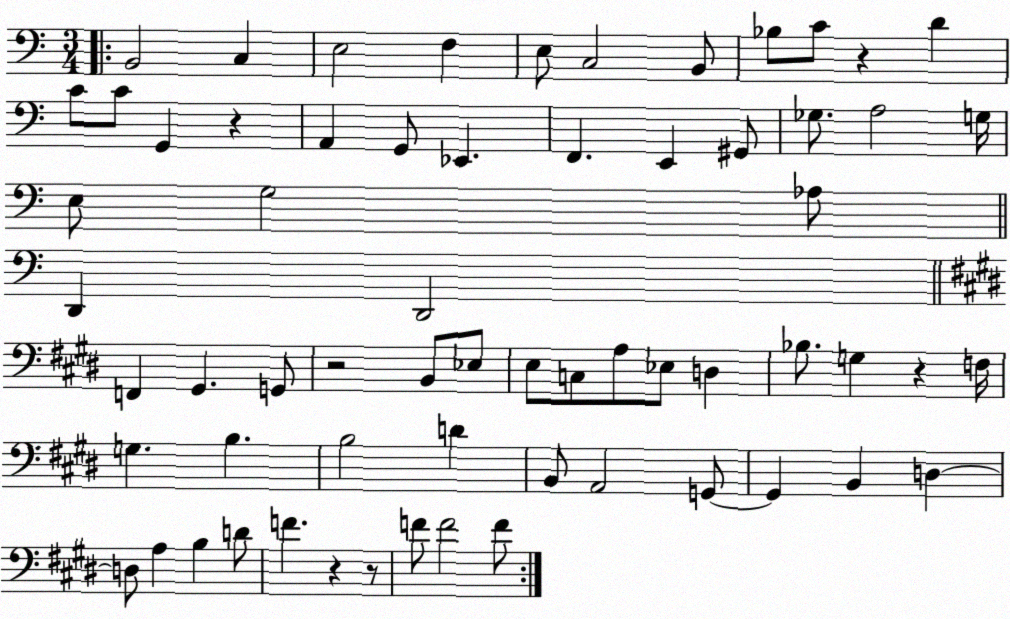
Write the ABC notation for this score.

X:1
T:
M:3/4
L:1/8
K:C clef=bass
|: B,,4 C,2 | E,4 F,2 | E, C,4 B,, | _B, C z2 D2 |
C C G,,2 z2 | A,,2 G,, _E,,3 | F,,3 E,,2 ^G,, | _G,3/2 A,4 =G,/2 |
E, G,4 _A, ||
K:C clef=bass
D,,2 D,,4 ||
K:E clef=bass
=F,,2 G,,3 =G,, | z4 B,, _E, | E, =C, A, _E, =D,2 | _B,3/2 =G,2 z2 =F,/2 |
=G,3 B,3 | B,4 =D2 | B,, A,,4 =G,,- | =G,,2 B,,2 =D,2- |
=D, A,2 B,2 =D | =F3 z2 z | =F =F4 =F :|